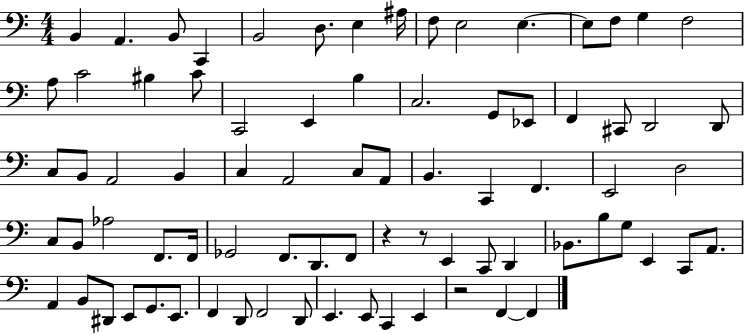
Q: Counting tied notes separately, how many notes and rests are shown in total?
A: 79